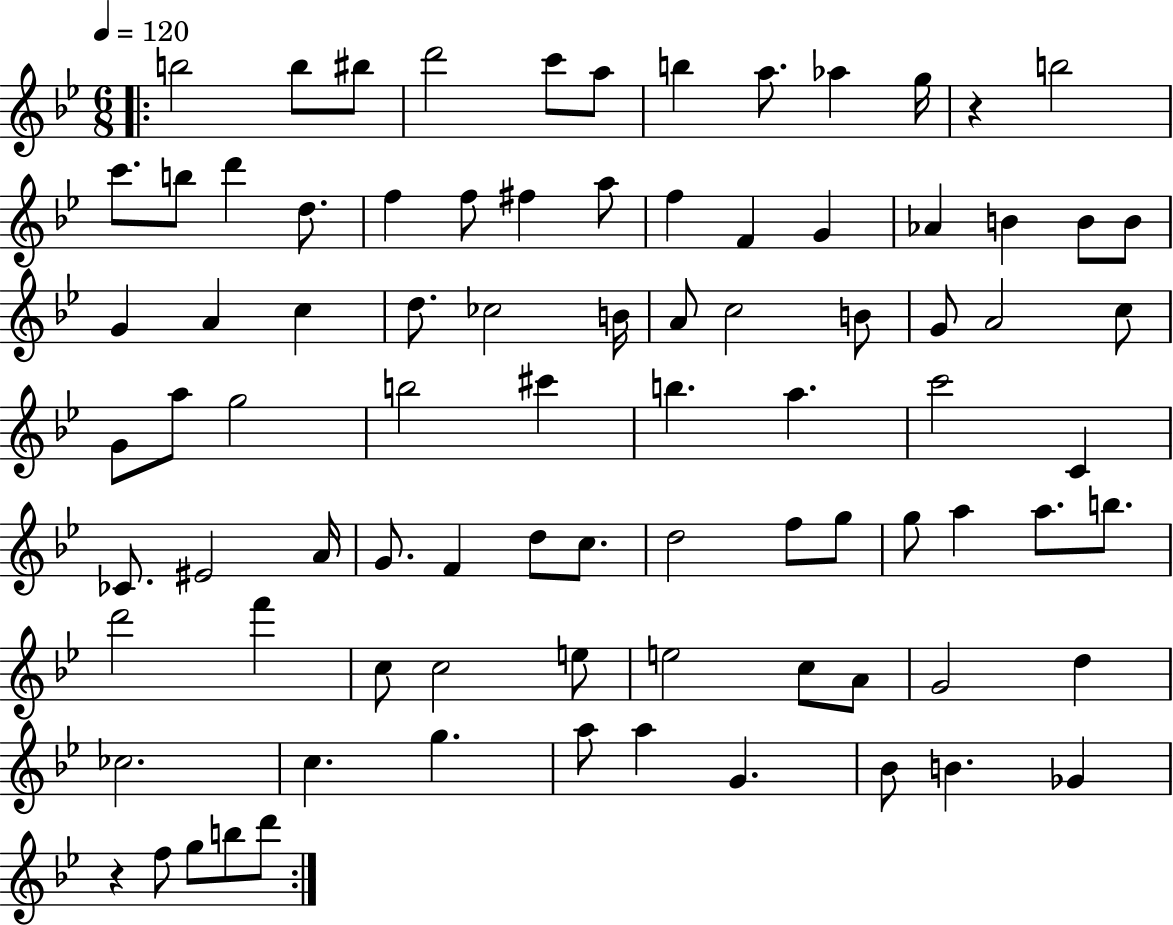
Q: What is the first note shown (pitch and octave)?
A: B5